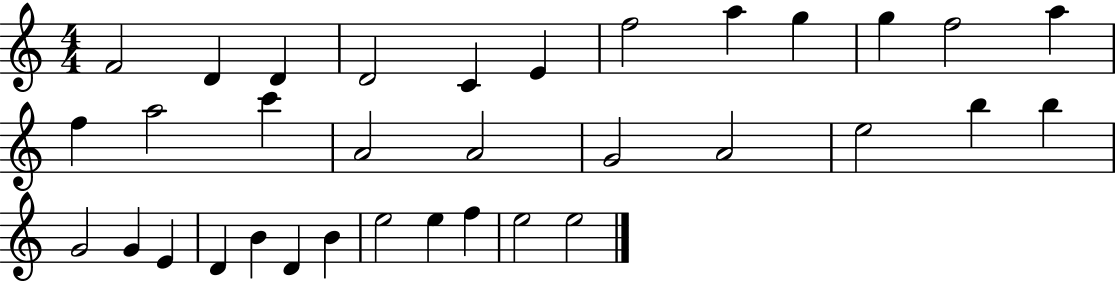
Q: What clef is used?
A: treble